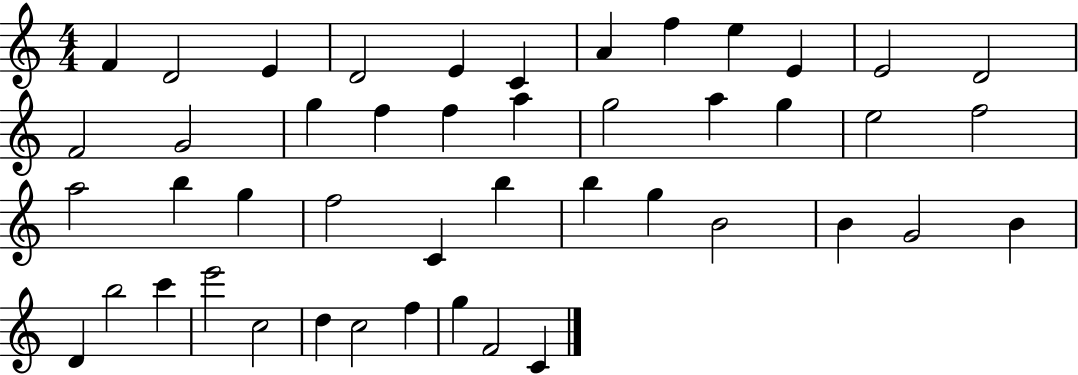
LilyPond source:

{
  \clef treble
  \numericTimeSignature
  \time 4/4
  \key c \major
  f'4 d'2 e'4 | d'2 e'4 c'4 | a'4 f''4 e''4 e'4 | e'2 d'2 | \break f'2 g'2 | g''4 f''4 f''4 a''4 | g''2 a''4 g''4 | e''2 f''2 | \break a''2 b''4 g''4 | f''2 c'4 b''4 | b''4 g''4 b'2 | b'4 g'2 b'4 | \break d'4 b''2 c'''4 | e'''2 c''2 | d''4 c''2 f''4 | g''4 f'2 c'4 | \break \bar "|."
}